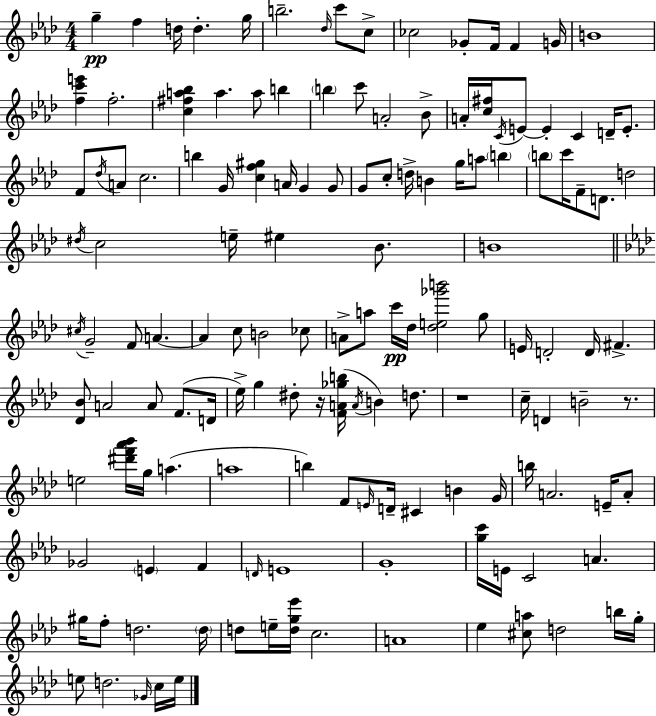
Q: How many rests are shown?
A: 3